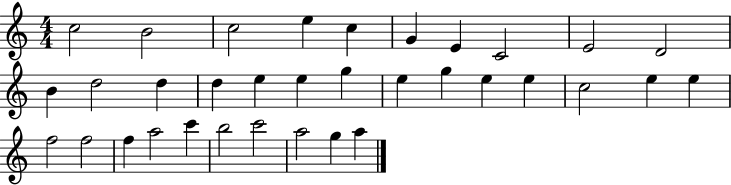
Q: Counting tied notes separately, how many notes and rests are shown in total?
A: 34